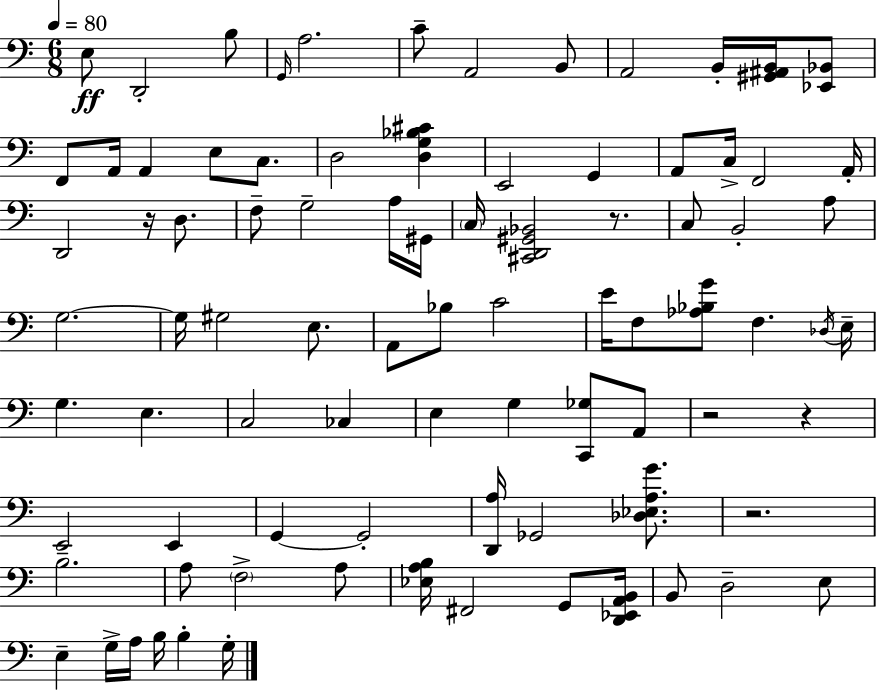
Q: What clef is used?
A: bass